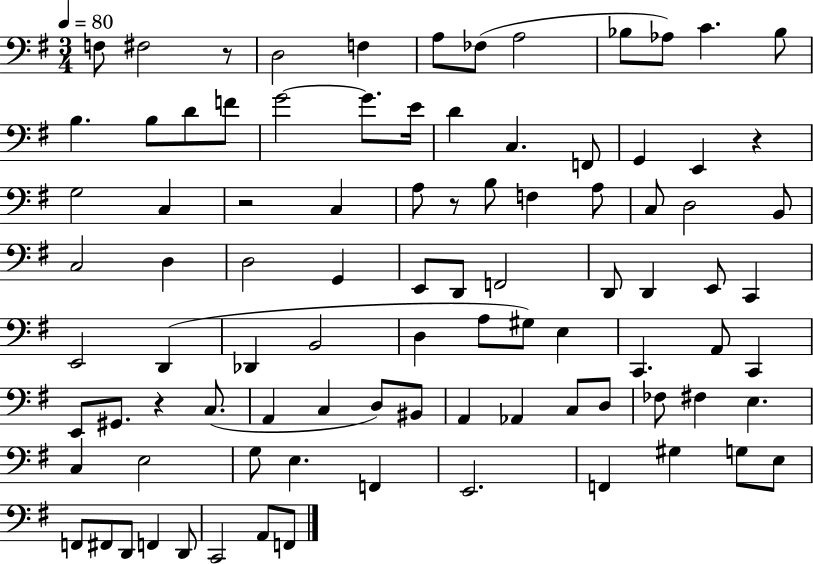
F3/e F#3/h R/e D3/h F3/q A3/e Fb3/e A3/h Bb3/e Ab3/e C4/q. Bb3/e B3/q. B3/e D4/e F4/e G4/h G4/e. E4/s D4/q C3/q. F2/e G2/q E2/q R/q G3/h C3/q R/h C3/q A3/e R/e B3/e F3/q A3/e C3/e D3/h B2/e C3/h D3/q D3/h G2/q E2/e D2/e F2/h D2/e D2/q E2/e C2/q E2/h D2/q Db2/q B2/h D3/q A3/e G#3/e E3/q C2/q. A2/e C2/q E2/e G#2/e. R/q C3/e. A2/q C3/q D3/e B#2/e A2/q Ab2/q C3/e D3/e Fb3/e F#3/q E3/q. C3/q E3/h G3/e E3/q. F2/q E2/h. F2/q G#3/q G3/e E3/e F2/e F#2/e D2/e F2/q D2/e C2/h A2/e F2/e